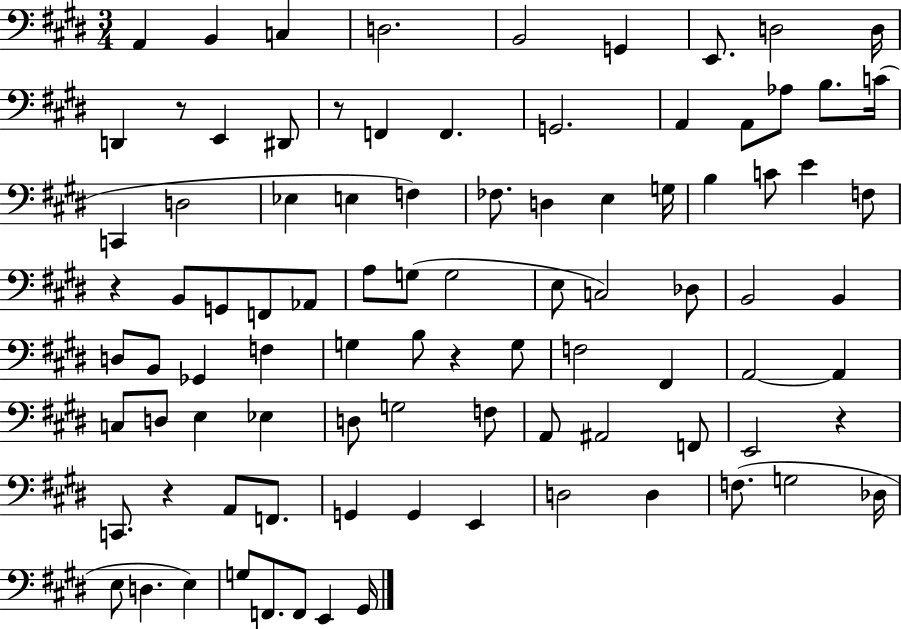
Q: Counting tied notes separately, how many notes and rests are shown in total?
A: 92